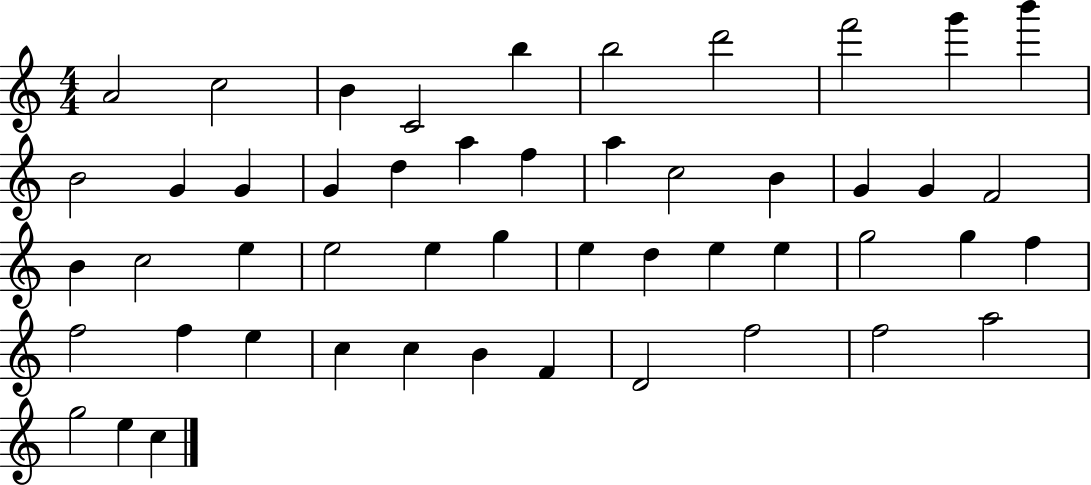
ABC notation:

X:1
T:
M:4/4
L:1/8
K:C
A4 c4 | B2 C4 b2 | b4 d'4 | f'4 g'2 b'2 |
B4 G2 G2 | G2 d2 a2 f2 | a2 c4 B2 | G2 G2 F4 |
B2 c4 e2 | e4 e2 g2 | e2 d2 e2 e2 | g4 g2 f2 |
f4 f2 e2 | c2 c2 B2 F2 | D4 f4 | f4 a4 |
g4 e2 c2 |]